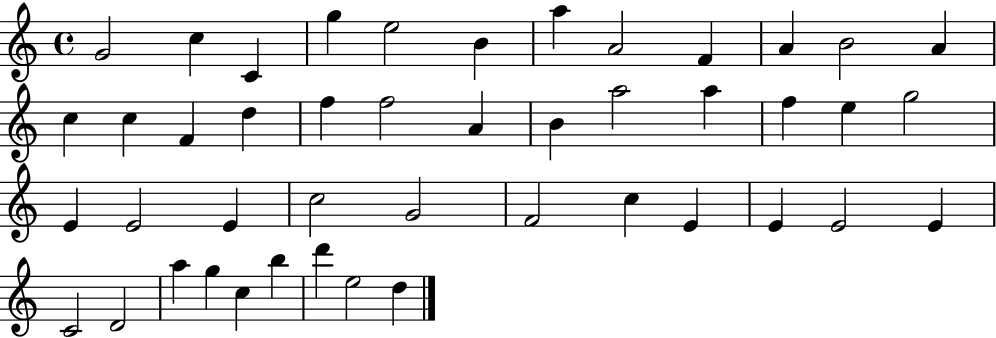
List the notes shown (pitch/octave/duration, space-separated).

G4/h C5/q C4/q G5/q E5/h B4/q A5/q A4/h F4/q A4/q B4/h A4/q C5/q C5/q F4/q D5/q F5/q F5/h A4/q B4/q A5/h A5/q F5/q E5/q G5/h E4/q E4/h E4/q C5/h G4/h F4/h C5/q E4/q E4/q E4/h E4/q C4/h D4/h A5/q G5/q C5/q B5/q D6/q E5/h D5/q